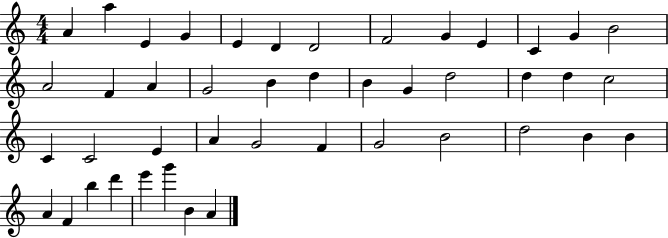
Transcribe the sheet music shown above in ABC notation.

X:1
T:
M:4/4
L:1/8
K:C
A2 a2 E2 G2 | E2 D2 D4 | F4 G2 E2 | C2 G2 B4 |
A4 F2 A2 | G4 B2 d2 | B2 G2 d4 | d2 d2 c4 |
C2 C4 E2 | A2 G4 F2 | G4 B4 | d4 B2 B2 |
A2 F2 b2 d'2 | e'2 g'2 B2 A2 |]